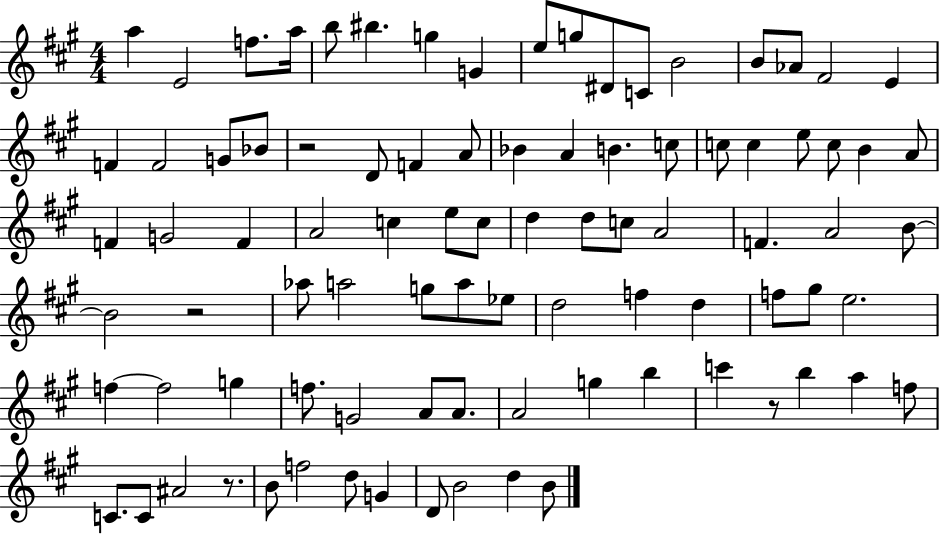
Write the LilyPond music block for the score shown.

{
  \clef treble
  \numericTimeSignature
  \time 4/4
  \key a \major
  a''4 e'2 f''8. a''16 | b''8 bis''4. g''4 g'4 | e''8 g''8 dis'8 c'8 b'2 | b'8 aes'8 fis'2 e'4 | \break f'4 f'2 g'8 bes'8 | r2 d'8 f'4 a'8 | bes'4 a'4 b'4. c''8 | c''8 c''4 e''8 c''8 b'4 a'8 | \break f'4 g'2 f'4 | a'2 c''4 e''8 c''8 | d''4 d''8 c''8 a'2 | f'4. a'2 b'8~ | \break b'2 r2 | aes''8 a''2 g''8 a''8 ees''8 | d''2 f''4 d''4 | f''8 gis''8 e''2. | \break f''4~ f''2 g''4 | f''8. g'2 a'8 a'8. | a'2 g''4 b''4 | c'''4 r8 b''4 a''4 f''8 | \break c'8. c'8 ais'2 r8. | b'8 f''2 d''8 g'4 | d'8 b'2 d''4 b'8 | \bar "|."
}